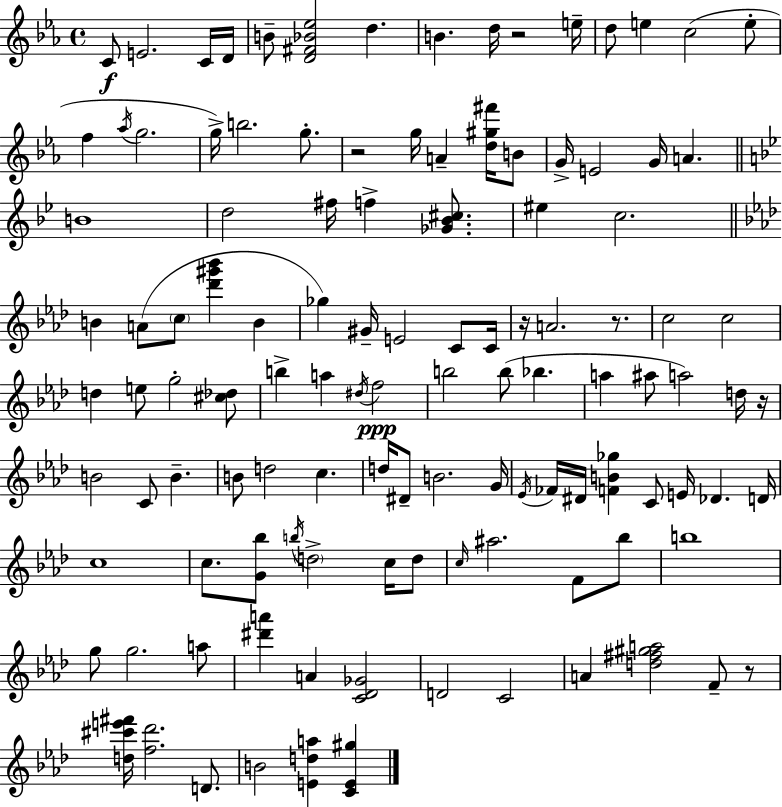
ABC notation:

X:1
T:
M:C
L:1/8
K:Eb
!f!C =E6 C/2 D/2 | !tenuto!=B [D^F_Be]4 d3 | =B3 d/2 z4 !tenuto!=e/2 | d =e2 (c4 .=e |
f2 {/a/2} g6 | !accent!g/2) =b6 .g3/2 | z4 g/2 !tenuto!=A2 [d^g^f']/2 =B | !accent!G/2 =E4 G/2 =A3 ||
K:Gm
=B8 | d4 ^f/2 !accent!=f2 [_GB^c]3/2 | ^e2 c6 ||
K:Fm
=B2 (=A c [d'^g'_b']2 =B2 | _g2) !tenuto!^G/2 =E4 C C/2 | z/2 =A6 z3/2 | c4 c4 |
=d2 =e .g4 [^c_d] | !accent!=b2 =a2 {/^d/2} !ppp!f4 | =b4 (=b _b3 | =a2 ^a =a4) =d/2 z/2 |
=B4 C !tenuto!=B3 | =B =d4 c3 | =d/2 !tenuto!^D =B6 G/2 | {/E/2} _F/2 ^D/2 [=F=B_g]2 C =E/2 _D3 =D/2 |
c8 | c3/2 [Gb] {/=b/2} !accent!=d4 c/2 =d | {c/2} ^a6 F b | =b8 |
g g6 =a | [^d'=a']2 =A2 [C_D_G]4 | =D4 C4 | =A2 [=d^f^g=a]4 !tenuto!=F z |
[=d^c'=e'^f']/2 [=f_d']6 =D3/2 | =B4 [=E=d=a]2 [C=E^g]2 |]